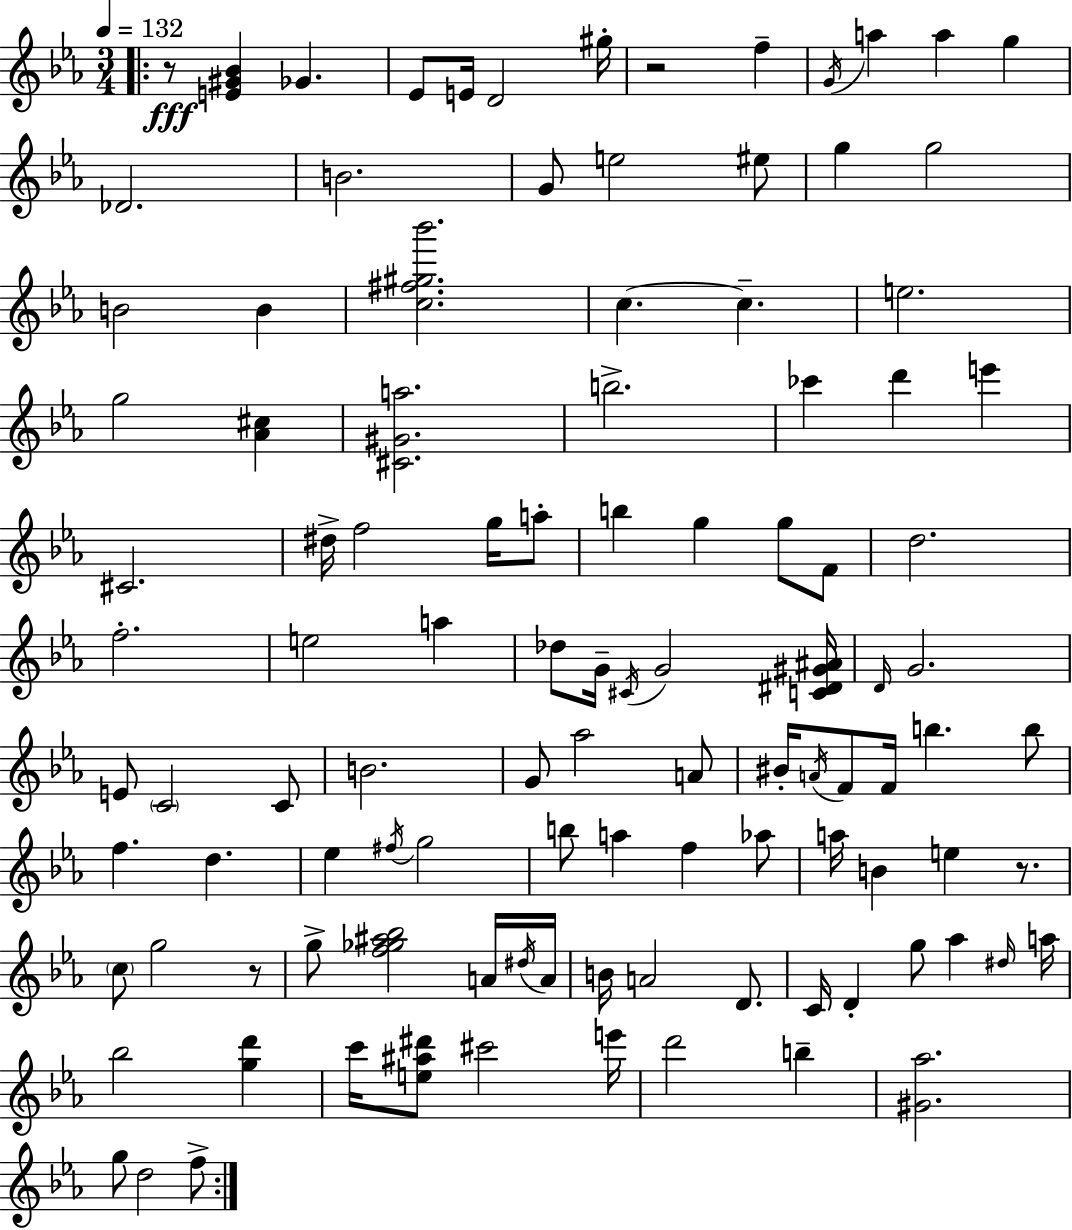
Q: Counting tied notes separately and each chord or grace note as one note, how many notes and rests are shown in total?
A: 108